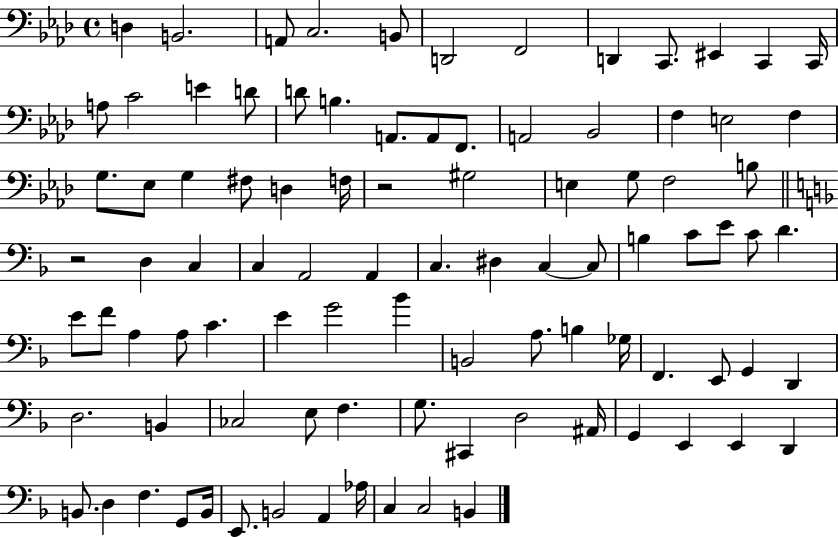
D3/q B2/h. A2/e C3/h. B2/e D2/h F2/h D2/q C2/e. E#2/q C2/q C2/s A3/e C4/h E4/q D4/e D4/e B3/q. A2/e. A2/e F2/e. A2/h Bb2/h F3/q E3/h F3/q G3/e. Eb3/e G3/q F#3/e D3/q F3/s R/h G#3/h E3/q G3/e F3/h B3/e R/h D3/q C3/q C3/q A2/h A2/q C3/q. D#3/q C3/q C3/e B3/q C4/e E4/e C4/e D4/q. E4/e F4/e A3/q A3/e C4/q. E4/q G4/h Bb4/q B2/h A3/e. B3/q Gb3/s F2/q. E2/e G2/q D2/q D3/h. B2/q Cb3/h E3/e F3/q. G3/e. C#2/q D3/h A#2/s G2/q E2/q E2/q D2/q B2/e. D3/q F3/q. G2/e B2/s E2/e. B2/h A2/q Ab3/s C3/q C3/h B2/q